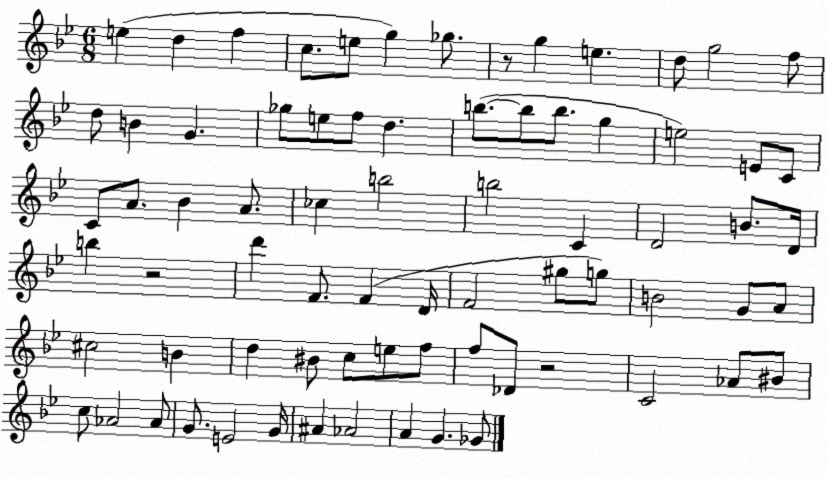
X:1
T:
M:6/8
L:1/8
K:Bb
(=e2 d2 f2 | c3/2 =e g2) _g3/2 | z g2 =e3 | d g4 f |
d =B2 G3 | _g =e f d3 | (=b3/2- =b =b3/2 g2 | =e4) =E C |
C A3/2 B2 A3/2 | _c2 =b4 | =b4 C2 | D4 =B3/2 D/2 |
=b2 z4 | d'2 F3/2 (F2 D/2 | F4 ^g =g) | =B4 G A |
^c4 =B2 | d2 ^B c =e f | f _D z4 | C4 _A ^B |
c _A4 _A | G3/2 =E4 G/2 | ^A2 _A4 | A2 G3 _G |]